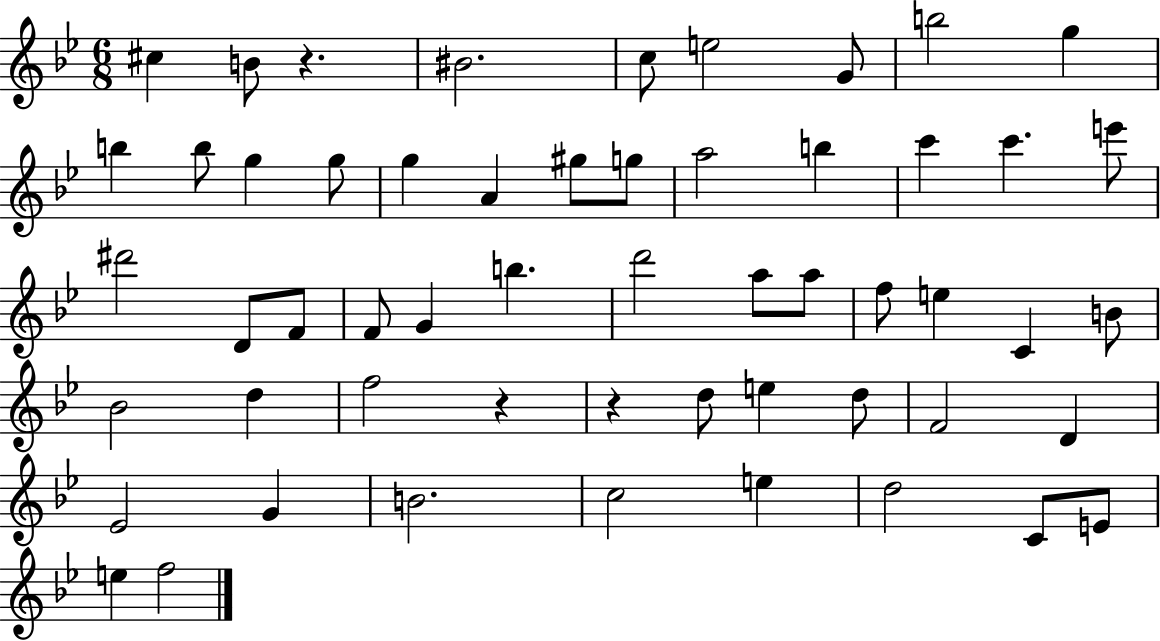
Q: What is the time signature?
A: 6/8